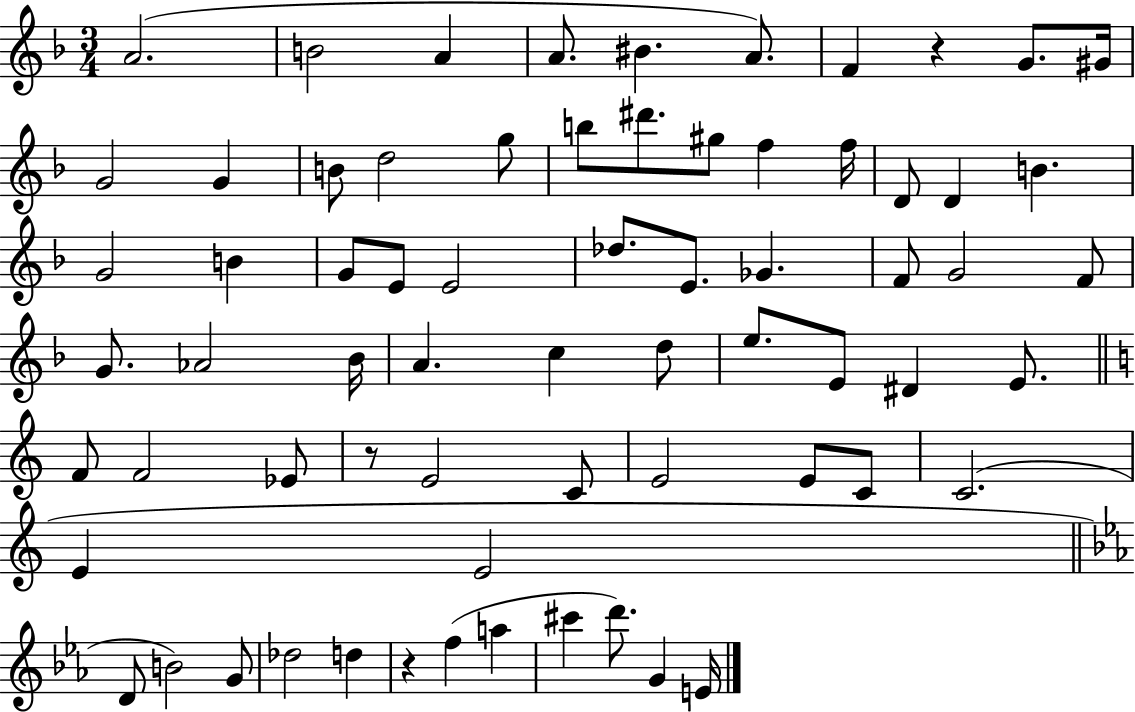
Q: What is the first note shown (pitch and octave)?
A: A4